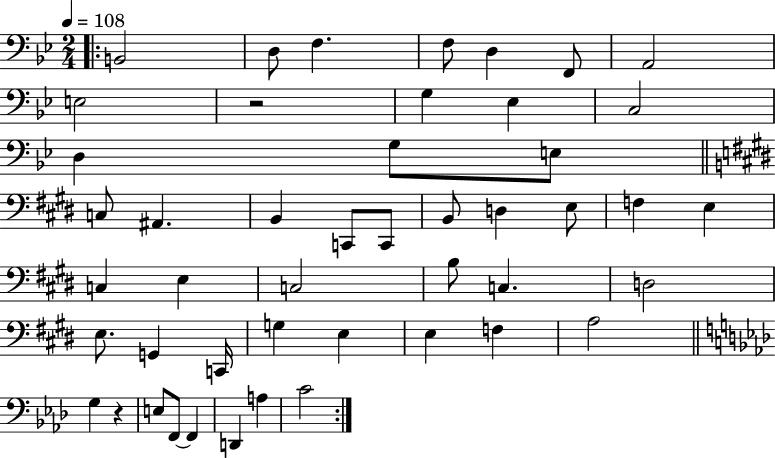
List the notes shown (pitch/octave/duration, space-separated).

B2/h D3/e F3/q. F3/e D3/q F2/e A2/h E3/h R/h G3/q Eb3/q C3/h D3/q G3/e E3/e C3/e A#2/q. B2/q C2/e C2/e B2/e D3/q E3/e F3/q E3/q C3/q E3/q C3/h B3/e C3/q. D3/h E3/e. G2/q C2/s G3/q E3/q E3/q F3/q A3/h G3/q R/q E3/e F2/e F2/q D2/q A3/q C4/h